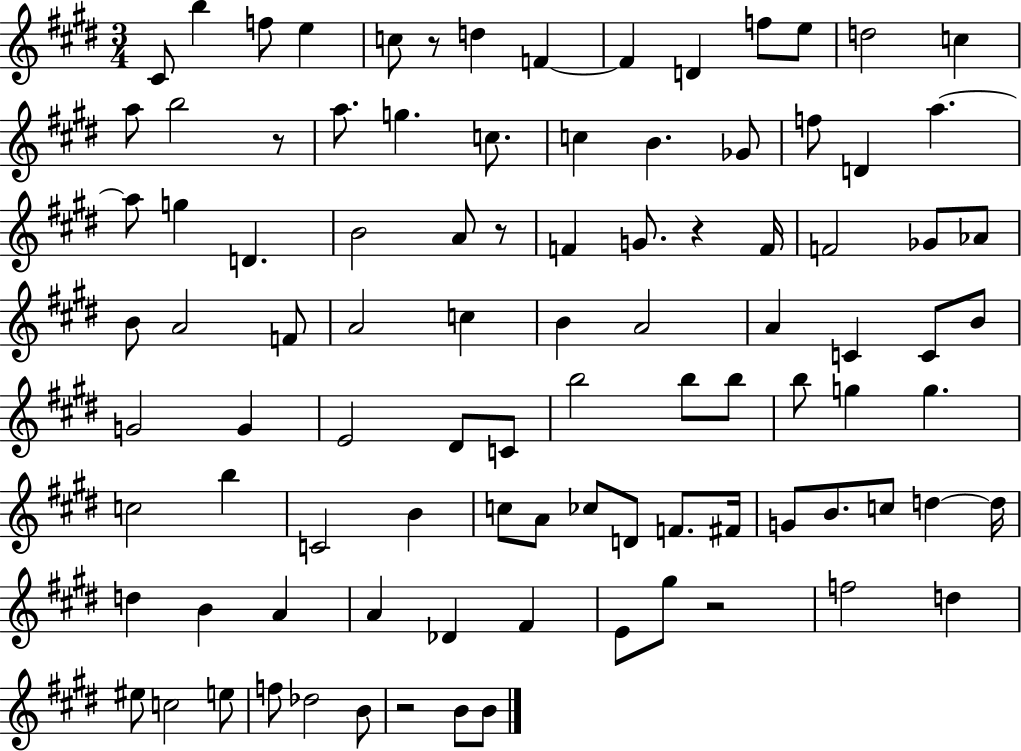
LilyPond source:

{
  \clef treble
  \numericTimeSignature
  \time 3/4
  \key e \major
  cis'8 b''4 f''8 e''4 | c''8 r8 d''4 f'4~ | f'4 d'4 f''8 e''8 | d''2 c''4 | \break a''8 b''2 r8 | a''8. g''4. c''8. | c''4 b'4. ges'8 | f''8 d'4 a''4.~ | \break a''8 g''4 d'4. | b'2 a'8 r8 | f'4 g'8. r4 f'16 | f'2 ges'8 aes'8 | \break b'8 a'2 f'8 | a'2 c''4 | b'4 a'2 | a'4 c'4 c'8 b'8 | \break g'2 g'4 | e'2 dis'8 c'8 | b''2 b''8 b''8 | b''8 g''4 g''4. | \break c''2 b''4 | c'2 b'4 | c''8 a'8 ces''8 d'8 f'8. fis'16 | g'8 b'8. c''8 d''4~ d''16 | \break d''4 b'4 a'4 | a'4 des'4 fis'4 | e'8 gis''8 r2 | f''2 d''4 | \break eis''8 c''2 e''8 | f''8 des''2 b'8 | r2 b'8 b'8 | \bar "|."
}